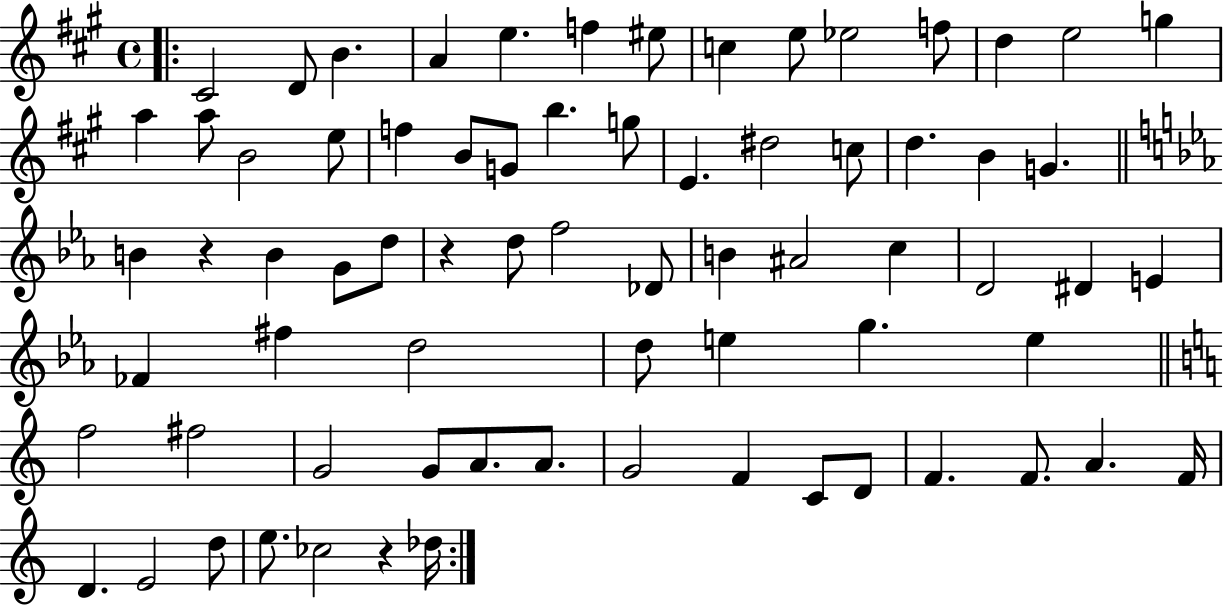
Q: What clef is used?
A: treble